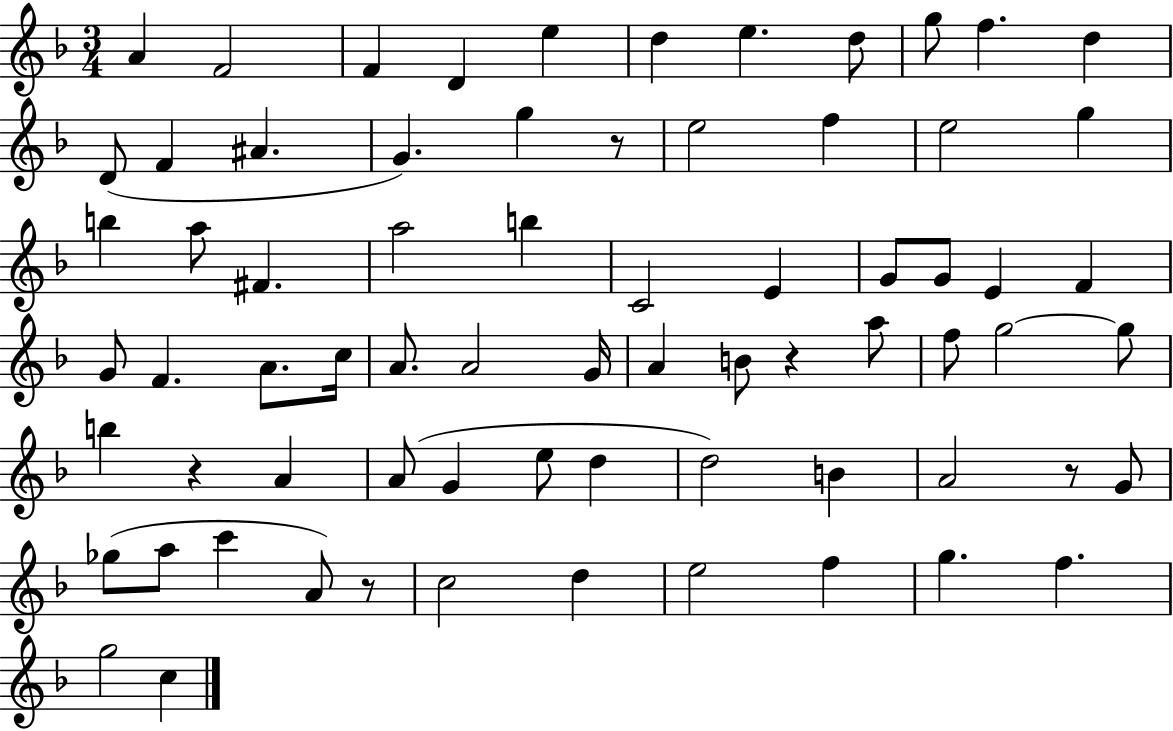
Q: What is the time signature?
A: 3/4